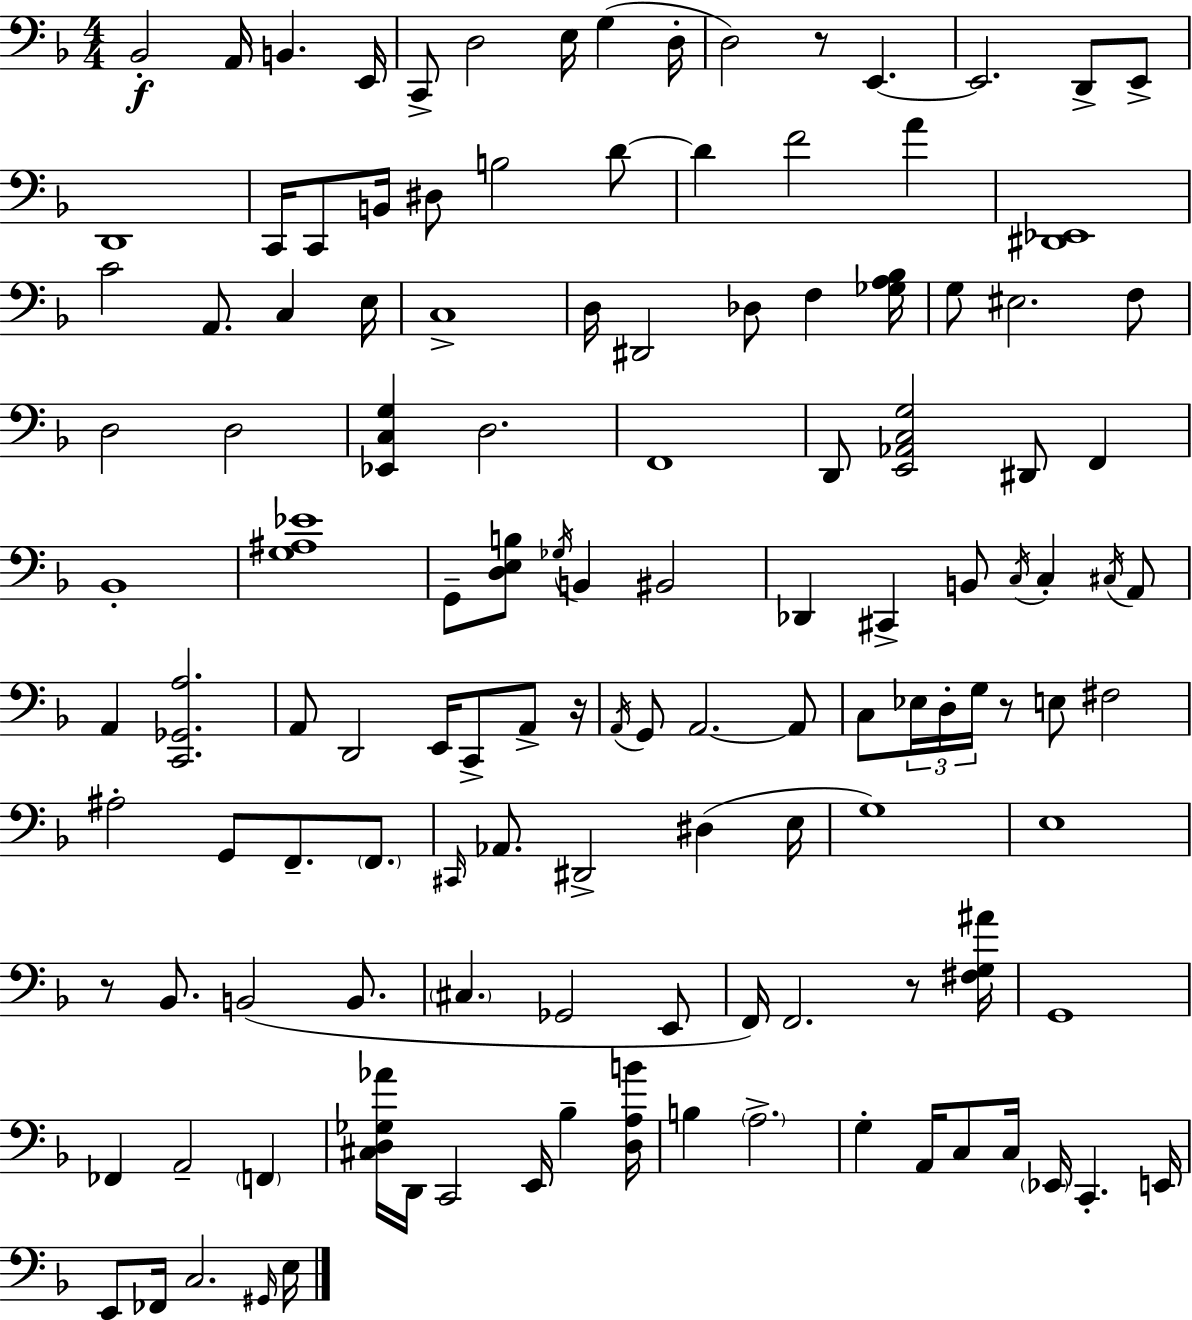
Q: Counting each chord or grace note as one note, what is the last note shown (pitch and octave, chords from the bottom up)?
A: E3